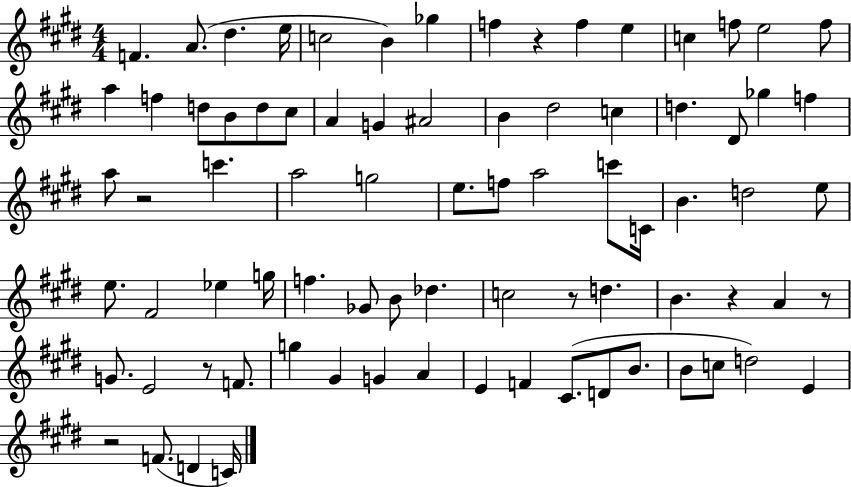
F4/q. A4/e. D#5/q. E5/s C5/h B4/q Gb5/q F5/q R/q F5/q E5/q C5/q F5/e E5/h F5/e A5/q F5/q D5/e B4/e D5/e C#5/e A4/q G4/q A#4/h B4/q D#5/h C5/q D5/q. D#4/e Gb5/q F5/q A5/e R/h C6/q. A5/h G5/h E5/e. F5/e A5/h C6/e C4/s B4/q. D5/h E5/e E5/e. F#4/h Eb5/q G5/s F5/q. Gb4/e B4/e Db5/q. C5/h R/e D5/q. B4/q. R/q A4/q R/e G4/e. E4/h R/e F4/e. G5/q G#4/q G4/q A4/q E4/q F4/q C#4/e. D4/e B4/e. B4/e C5/e D5/h E4/q R/h F4/e. D4/q C4/s